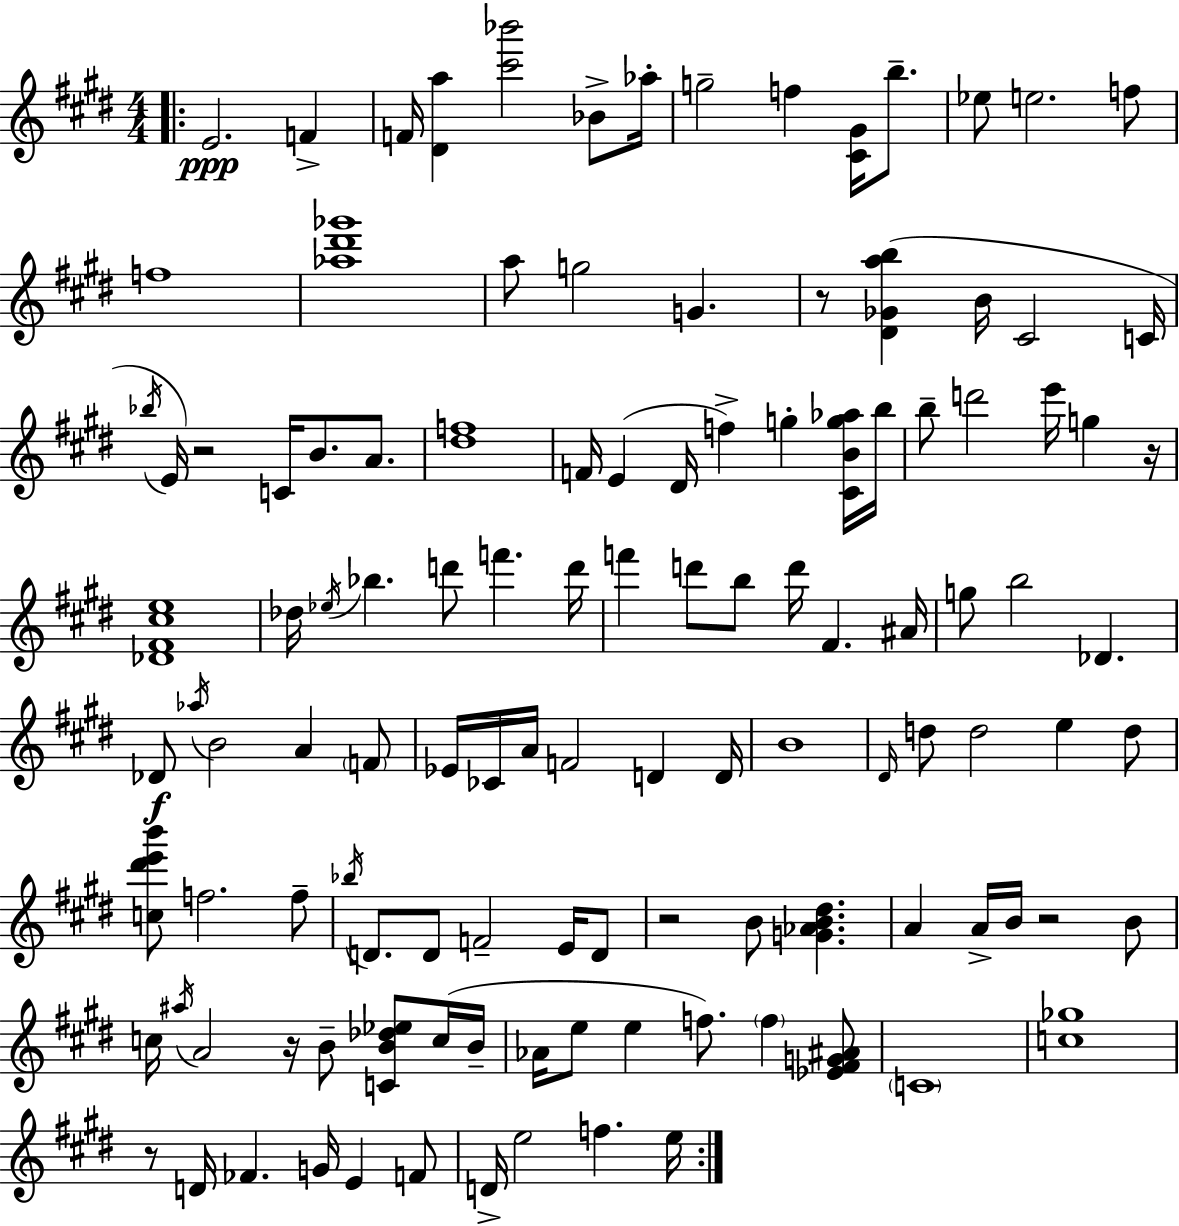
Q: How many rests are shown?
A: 7